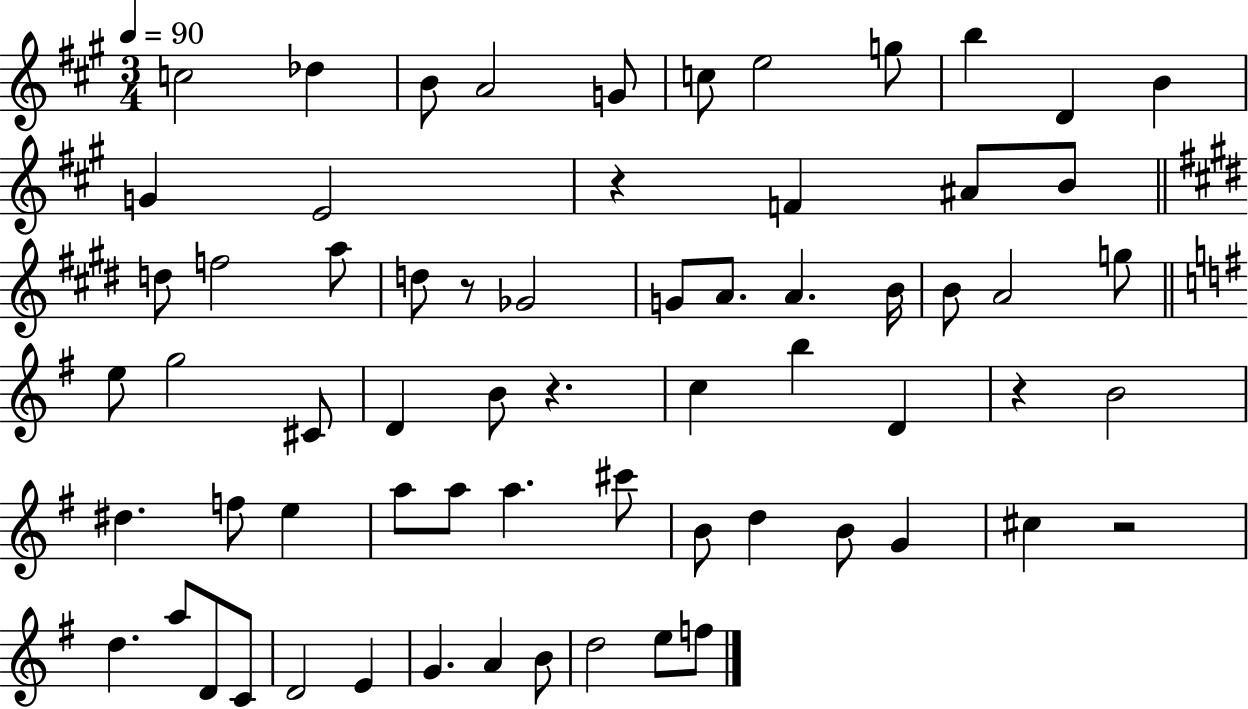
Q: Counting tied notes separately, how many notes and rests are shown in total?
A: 66